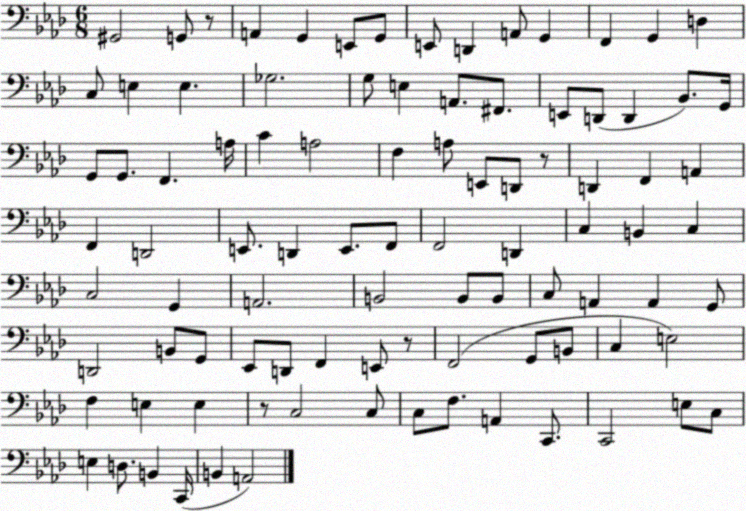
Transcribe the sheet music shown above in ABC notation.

X:1
T:
M:6/8
L:1/8
K:Ab clef=bass
^G,,4 =G,, z | =A,,2 G,,2 =E,, G,, | =E,, =D,,2 =A,, G,,2 | F,,2 G,,2 =D,2 |
C, =E,2 =E,3 | _G,6 | G, =E,2 =A,,3/2 ^F,,3/2 | =E,, (=D,, =D,,2 B,,3/2) G,,/2 |
G,, G,,3/2 F,,3 =A,/2 | C2 =A,4 | F,2 =A, =E,, =D,, z | =D,,2 F,,2 =A,,2 |
F,,2 =D,,4 | =E,,3/2 =D,,2 =E,,3/2 F,, | F,,4 =D,,2 | C,2 =B,,2 C,2 |
C,4 G,,2 | =A,,6 | =B,,4 =B,, =B,, | C, =A,,2 =A,,2 G,, |
=D,,4 =B,, G,, | E,, =D,, F,,2 =E,, z | (F,,4 G,, =B,, | C,2 =E,4) |
F,2 =E,2 =E,2 | z C,4 C, | C, F,3/2 =A,,2 C,,3/2 | C,,4 =E, C, |
=E,2 =D,3/2 =B,,2 (C,,/2 | =B,,2 =A,,4) |]